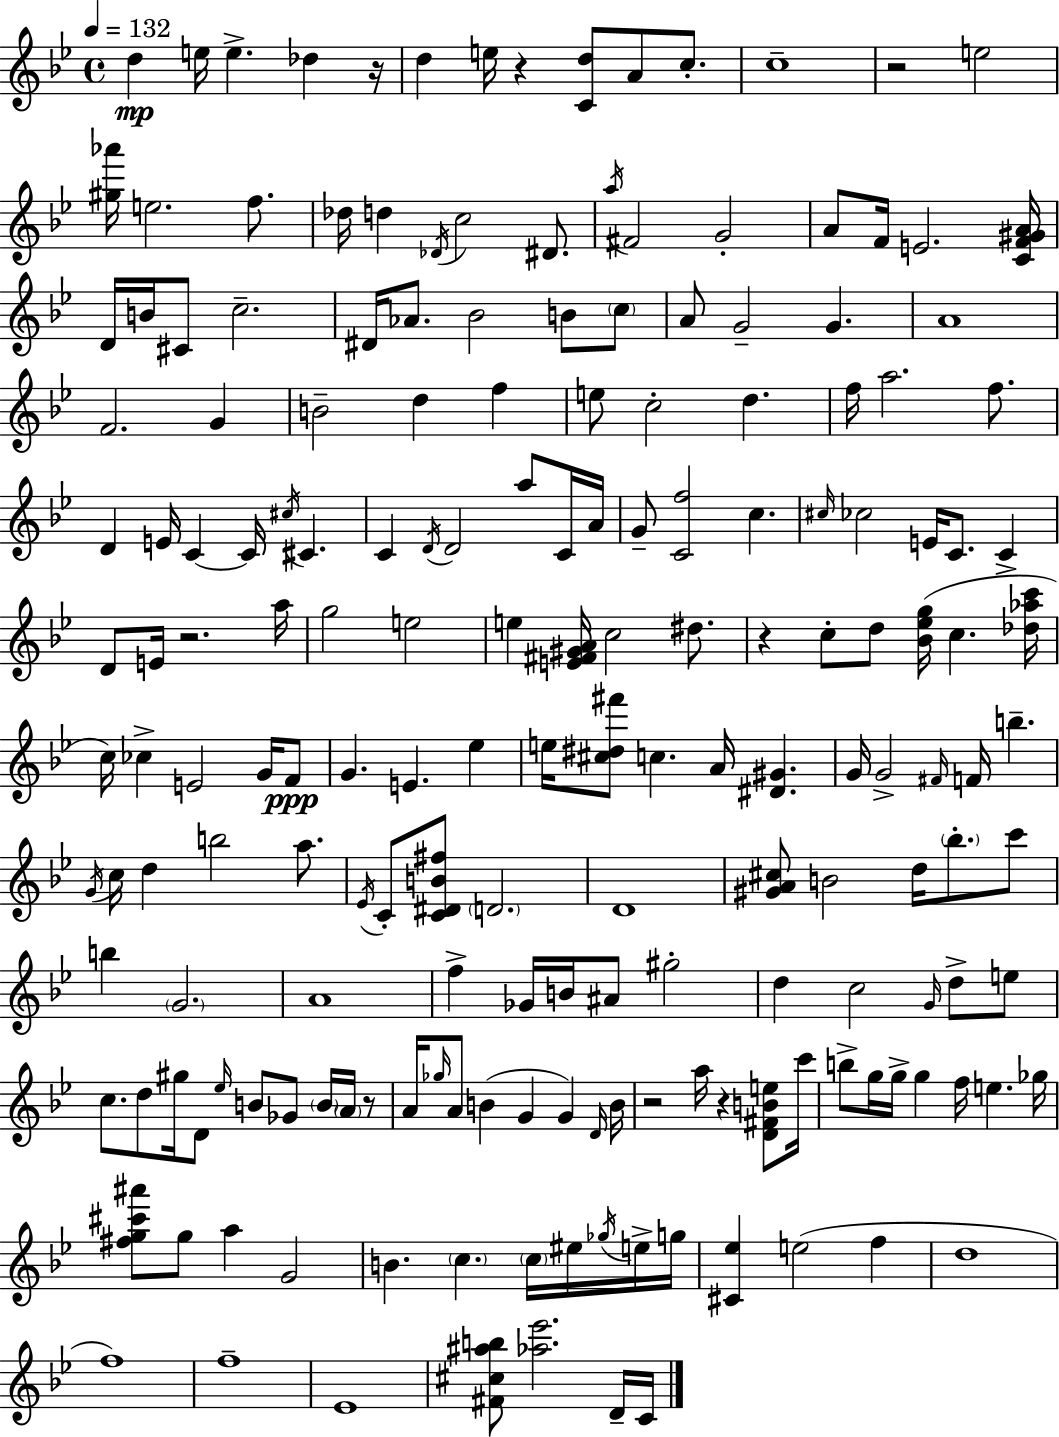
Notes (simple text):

D5/q E5/s E5/q. Db5/q R/s D5/q E5/s R/q [C4,D5]/e A4/e C5/e. C5/w R/h E5/h [G#5,Ab6]/s E5/h. F5/e. Db5/s D5/q {Db4/s} C5/h D#4/e. {A5/s} F#4/h G4/h A4/e F4/s E4/h. [C4,F4,G#4,A4]/s D4/s B4/s C#4/e C5/h. D#4/s Ab4/e. Bb4/h B4/e C5/e A4/e G4/h G4/q. A4/w F4/h. G4/q B4/h D5/q F5/q E5/e C5/h D5/q. F5/s A5/h. F5/e. D4/q E4/s C4/q C4/s {C#5/s} C#4/q. C4/q {D4/s} D4/h A5/e C4/s A4/s G4/e [C4,F5]/h C5/q. {C#5/s} Cb5/h E4/s C4/e. C4/q D4/e E4/s R/h. A5/s G5/h E5/h E5/q [E4,F#4,G#4,A4]/s C5/h D#5/e. R/q C5/e D5/e [Bb4,Eb5,G5]/s C5/q. [Db5,Ab5,C6]/s C5/s Cb5/q E4/h G4/s F4/e G4/q. E4/q. Eb5/q E5/s [C#5,D#5,F#6]/e C5/q. A4/s [D#4,G#4]/q. G4/s G4/h {F#4/s} F4/s B5/q. {G4/s} C5/s D5/q B5/h A5/e. {Eb4/s} C4/e [C4,D#4,B4,F#5]/e D4/h. D4/w [G#4,A4,C#5]/e B4/h D5/s Bb5/e. C6/e B5/q G4/h. A4/w F5/q Gb4/s B4/s A#4/e G#5/h D5/q C5/h {G4/s} D5/e E5/e C5/e. D5/e G#5/s D4/e {Eb5/s} B4/e Gb4/e B4/s A4/s R/e A4/s {Gb5/s} A4/e B4/q G4/q G4/q {D4/s} B4/s R/h A5/s R/q [D4,F#4,B4,E5]/e C6/s B5/e G5/s G5/s G5/q F5/s E5/q. Gb5/s [F#5,G5,C#6,A#6]/e G5/e A5/q G4/h B4/q. C5/q. C5/s E#5/s {Gb5/s} E5/s G5/s [C#4,Eb5]/q E5/h F5/q D5/w F5/w F5/w Eb4/w [F#4,C#5,A#5,B5]/e [Ab5,Eb6]/h. D4/s C4/s